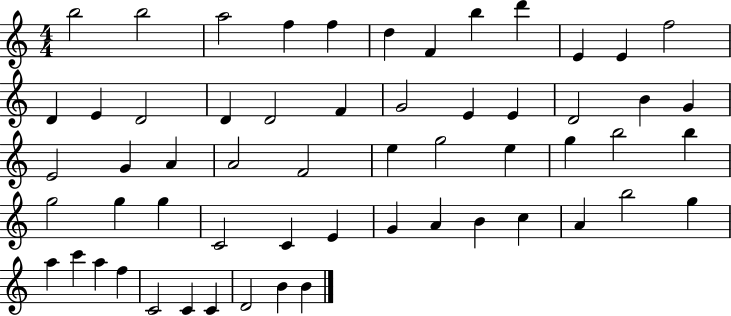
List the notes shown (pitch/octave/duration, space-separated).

B5/h B5/h A5/h F5/q F5/q D5/q F4/q B5/q D6/q E4/q E4/q F5/h D4/q E4/q D4/h D4/q D4/h F4/q G4/h E4/q E4/q D4/h B4/q G4/q E4/h G4/q A4/q A4/h F4/h E5/q G5/h E5/q G5/q B5/h B5/q G5/h G5/q G5/q C4/h C4/q E4/q G4/q A4/q B4/q C5/q A4/q B5/h G5/q A5/q C6/q A5/q F5/q C4/h C4/q C4/q D4/h B4/q B4/q